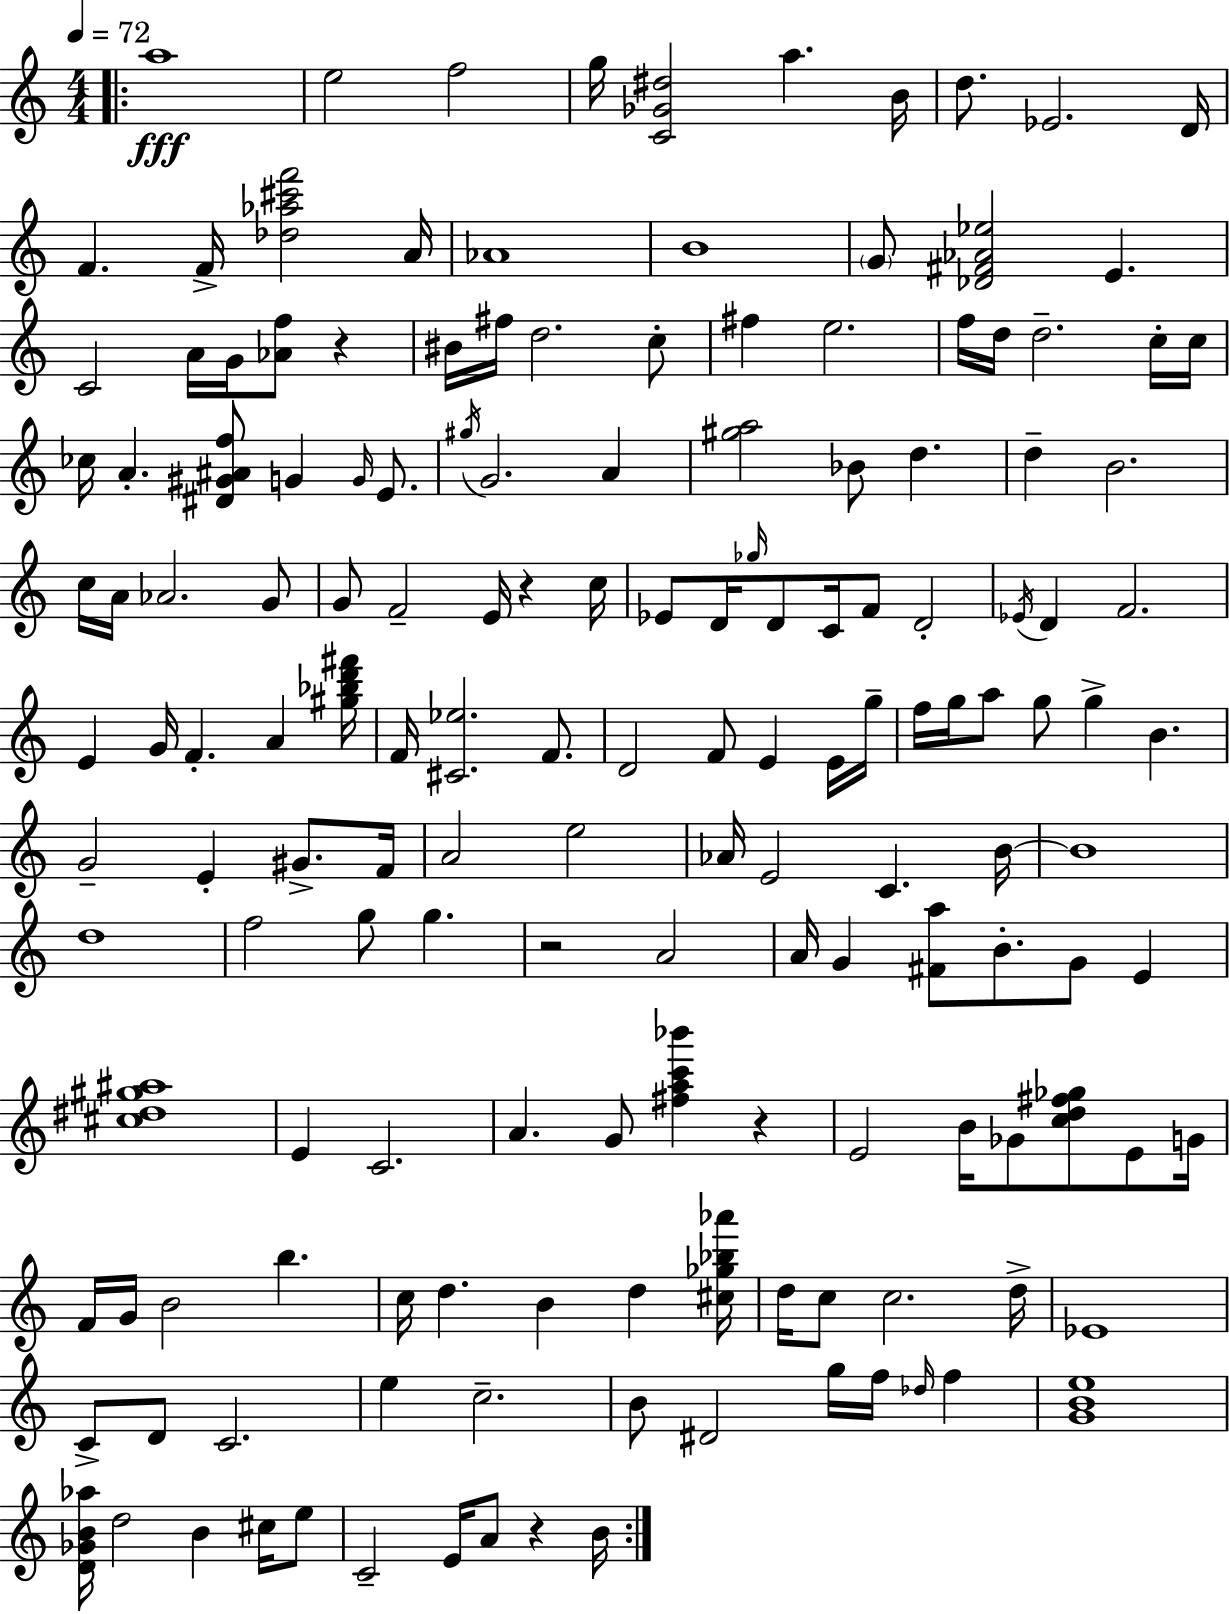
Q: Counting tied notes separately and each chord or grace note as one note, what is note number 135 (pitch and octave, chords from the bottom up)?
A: D4